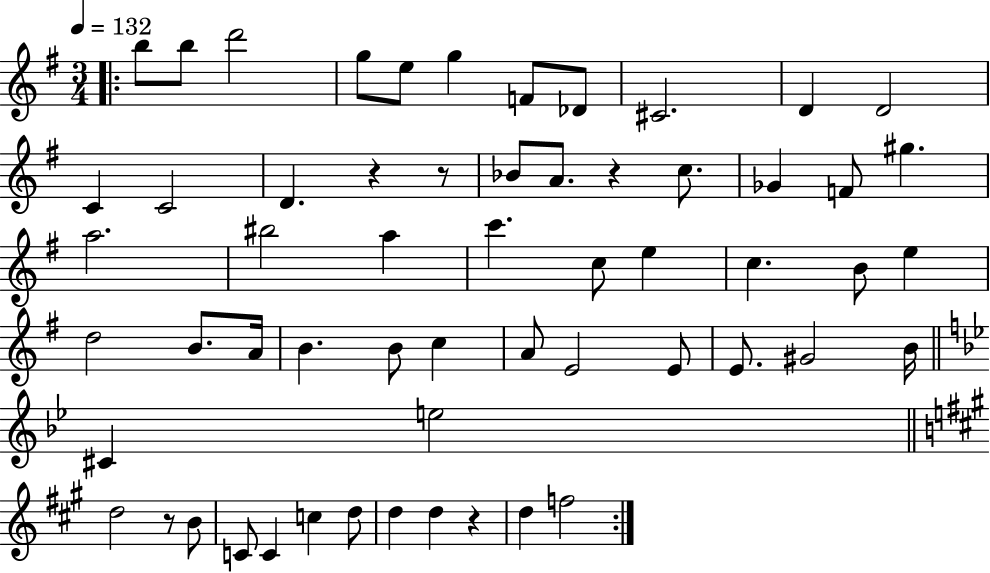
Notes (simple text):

B5/e B5/e D6/h G5/e E5/e G5/q F4/e Db4/e C#4/h. D4/q D4/h C4/q C4/h D4/q. R/q R/e Bb4/e A4/e. R/q C5/e. Gb4/q F4/e G#5/q. A5/h. B#5/h A5/q C6/q. C5/e E5/q C5/q. B4/e E5/q D5/h B4/e. A4/s B4/q. B4/e C5/q A4/e E4/h E4/e E4/e. G#4/h B4/s C#4/q E5/h D5/h R/e B4/e C4/e C4/q C5/q D5/e D5/q D5/q R/q D5/q F5/h